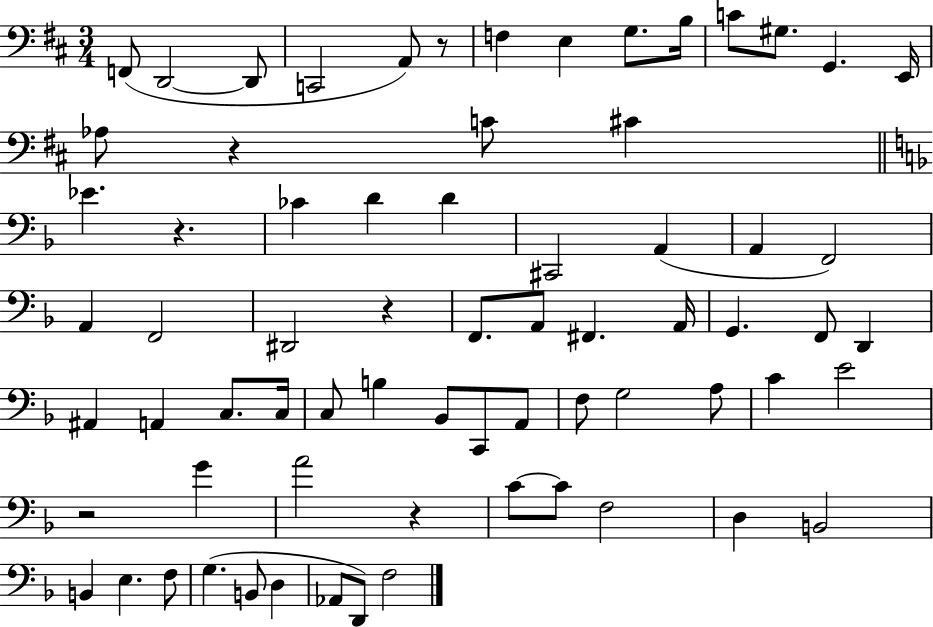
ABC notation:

X:1
T:
M:3/4
L:1/8
K:D clef=bass
(=F,, D,,4- D,, | =C,,4 A,,) z | =F,2 E,2 G,3/2 B,/2 | =C ^G,3/2 =G,,3 E,,/2 |
_A, z2 =C ^C2 ||
K:Dm clef=bass
_E3 z3 | _C2 D2 D2 | ^C,,4 (A,,2 | A,,2 F,,4) |
A,,2 F,,4 | ^D,,4 z2 | F,,3/2 A,, ^F,,3 A,,/2 | G,,3 F,, D,,2 |
^A,,2 =A,,2 C,3/2 C,/2 | C, =B,2 _B,, C,, A,, | F, G,4 A, | C2 E4 |
z4 G2 | A4 z2 | C- C F,4 | D,2 =B,,4 |
=B,,2 E,3 F, | (G,3 =B,, D,2 | _A,, D,,) F,4 |]